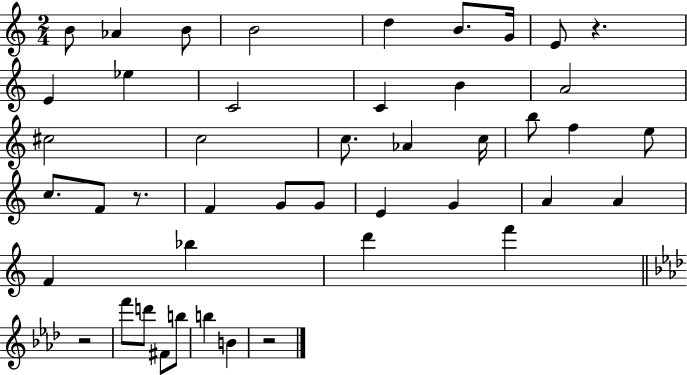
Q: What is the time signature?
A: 2/4